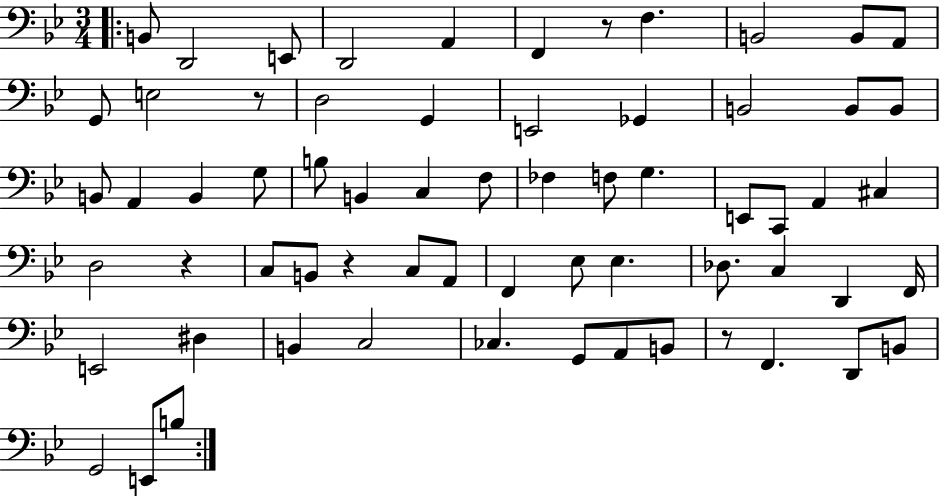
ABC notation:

X:1
T:
M:3/4
L:1/8
K:Bb clef=bass
|: =B,, D,,4 =E,, | D,,4 A,,2 | F,,2 z F,3 | =B,,4 =B,, A,, |
G,, =E,4 z | D,4 G,,2 | =E,,4 _G,,2 | =B,,4 =B,, =B,, |
=B,, A,,2 =B,,2 G, | =B, =B,,2 C,2 F, | _F,2 =F, G,3 | =E,, C,, A,,2 ^C,2 |
D,4 z2 | C, =B,, z2 C, A,, | F,,2 E, E,3 | _D,3/2 C,2 =D,,2 F,,/2 |
=E,,4 ^D,2 | =B,,2 C,4 | _C,3 G,, A,, =B,, | z F,,3 D,, =B,, |
G,,4 =E,, =B, :|